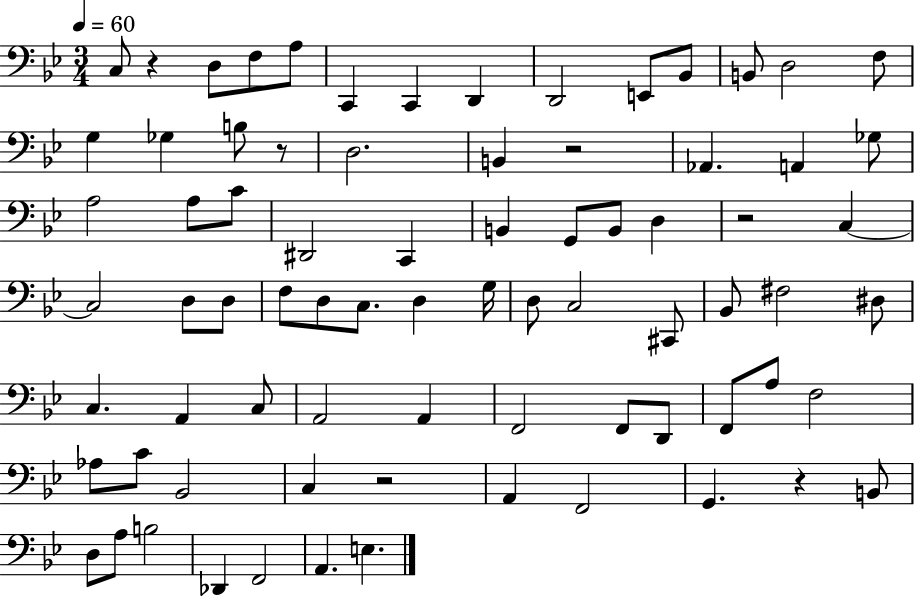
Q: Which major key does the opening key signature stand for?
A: Bb major